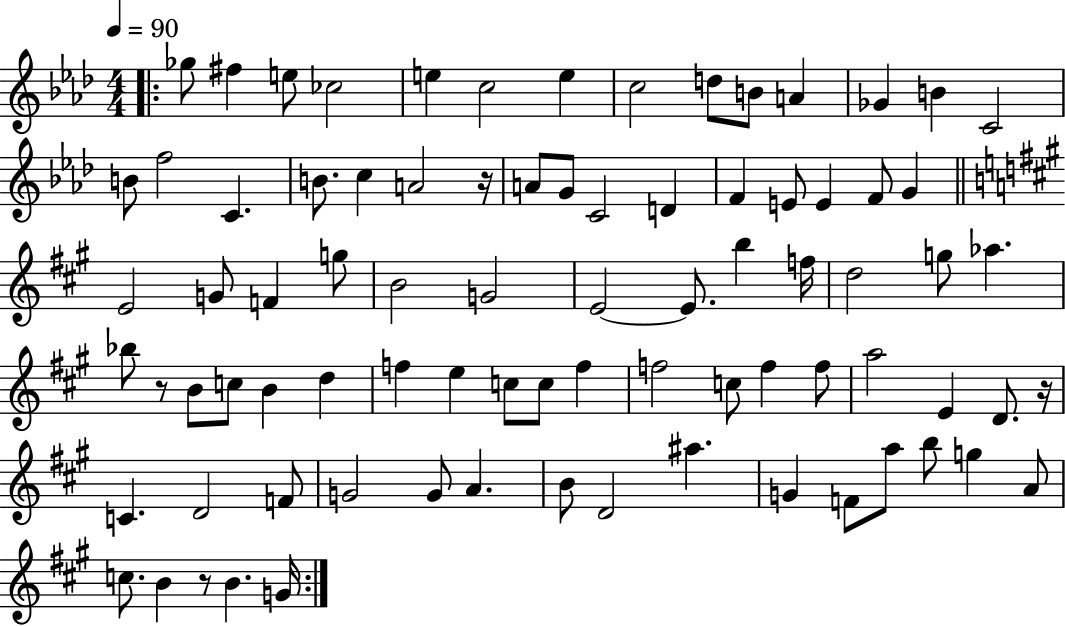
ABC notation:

X:1
T:
M:4/4
L:1/8
Q:1/4=90
K:Ab
|: _g ^f2 =e _c4 | =e2 c4 =e2 | c4 =d =B =A2 | _G2 =B2 C4 |
=B f4 C3 | =B3/2 c2 =A4 z/2 | =A G C4 =D2 | F2 =E =E2 F G2 ||
K:A
E4 =G =F2 =g | B4 =G4 | E4- E3/2 b2 =f/2 | d4 =g _a3 |
_b z =B =c =B2 d2 | =f2 e2 =c =c =f2 | =f4 =c =f2 =f | a4 E2 D3/2 z/2 |
=C3 D4 =F | =G4 =G A3 | B D4 ^a3 | =G2 =F a b =g2 A |
=c3/2 B2 z B3 =G/2 :|